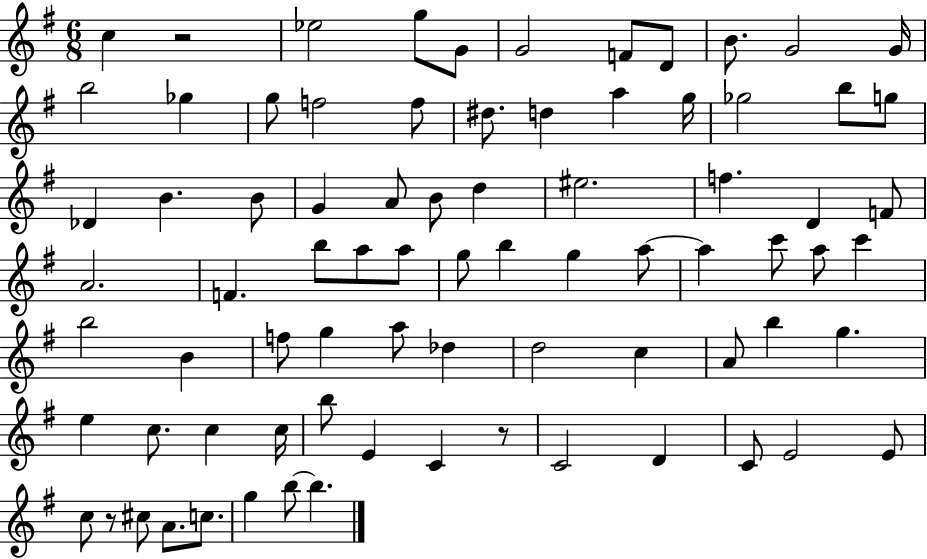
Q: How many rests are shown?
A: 3